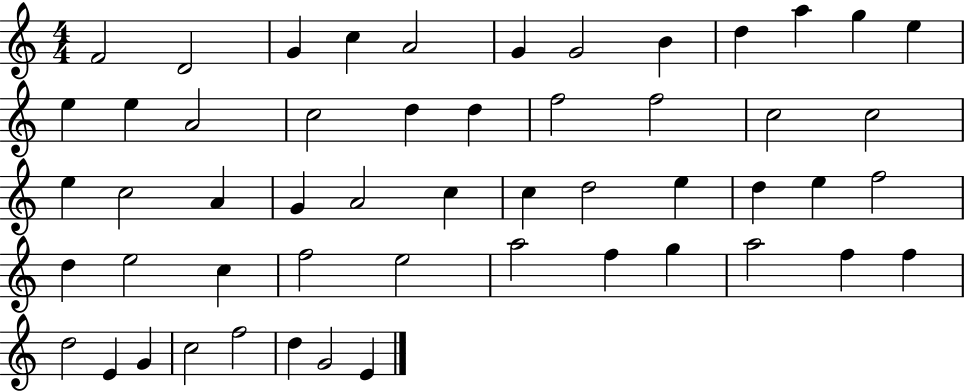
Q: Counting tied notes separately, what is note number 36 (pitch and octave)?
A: E5